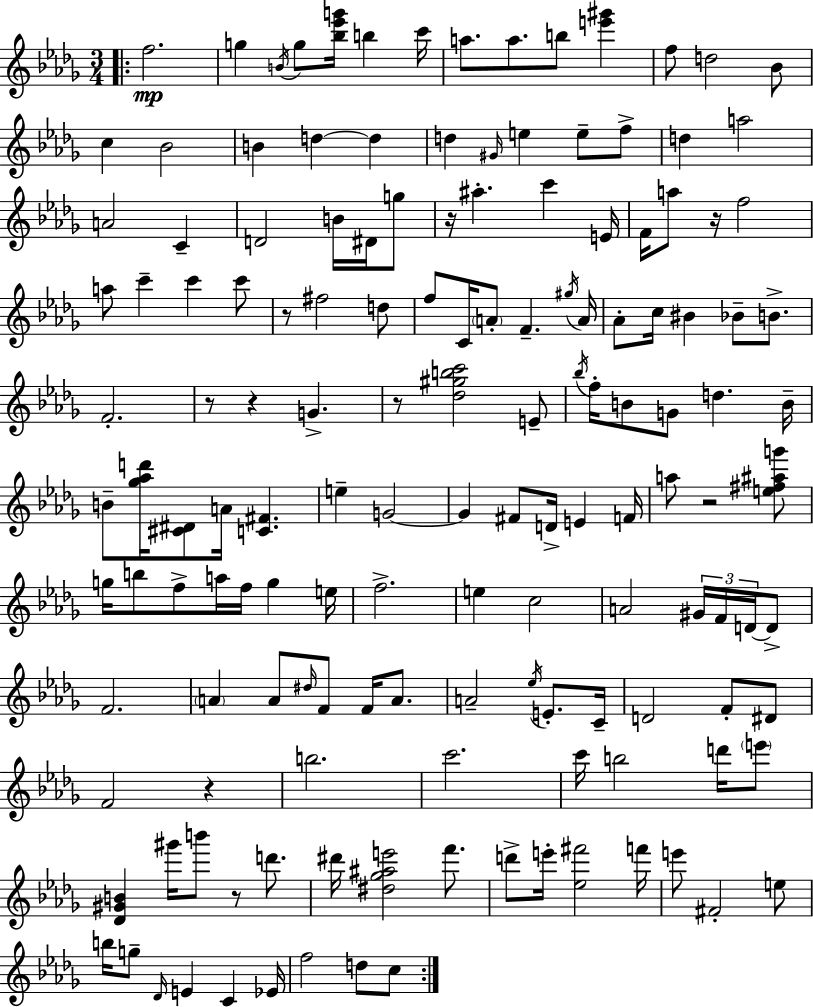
{
  \clef treble
  \numericTimeSignature
  \time 3/4
  \key bes \minor
  \repeat volta 2 { \bar ".|:" f''2.\mp | g''4 \acciaccatura { b'16 } g''8 <bes'' ees''' g'''>16 b''4 c'''16 | a''8. a''8. b''8 <e''' gis'''>4 | f''8 d''2 bes'8 | \break c''4 bes'2 | b'4 d''4~ d''4 | d''4 \grace { gis'16 } e''4 e''8-- f''8-> | d''4 a''2 | \break a'2 c'4-- | d'2 b'16 dis'16 g''8 | r16 ais''4.-. c'''4 e'16 | f'16 a''8 r16 f''2 | \break a''8 c'''4-- c'''4 c'''8 | r8 fis''2 d''8 | f''8 c'16 \parenthesize a'8-. f'4.-- \acciaccatura { gis''16 } a'16 | aes'8-. c''16 bis'4 bes'8-- b'8.-> | \break f'2.-. | r8 r4 g'4.-> | r8 <des'' gis'' b'' c'''>2 e'8-- | \acciaccatura { bes''16 } f''16-. b'8 g'8 d''4. b'16-- | \break b'8-- <ges'' aes'' d'''>16 <cis' dis'>8 a'16 <c' fis'>4. | e''4-- g'2~ | g'4 fis'8 d'16-> e'4 f'16 | a''8 r2 <e'' fis'' ais'' g'''>8 | \break g''16 b''8 f''8-> a''16 f''16 g''4 e''16 | f''2.-> | e''4 c''2 | a'2 \tuplet 3/2 { gis'16 f'16 d'16~ } d'8-> | \break f'2. | \parenthesize a'4 a'8 \grace { dis''16 } f'8 f'16 a'8. | a'2-- \acciaccatura { ees''16 } e'8.-. c'16-- | d'2 f'8-. dis'8 | \break f'2 r4 | b''2. | c'''2. | c'''16 b''2 d'''16 \parenthesize e'''8 | \break <des' gis' b'>4 gis'''16 b'''8 r8 d'''8. | dis'''16 <dis'' ges'' ais'' e'''>2 f'''8. | d'''8-> e'''16-. <ees'' fis'''>2 f'''16 | e'''8 fis'2-. e''8 | \break b''16 g''8-- \grace { des'16 } e'4 c'4 ees'16 | f''2 d''8 c''8 | }
}